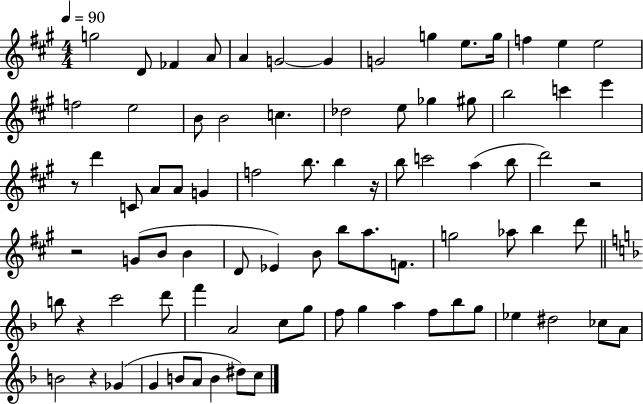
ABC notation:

X:1
T:
M:4/4
L:1/8
Q:1/4=90
K:A
=g4 D _F2 A | A2 =G4- =G2 | =G4 =g2 e3/2 =g/2 | =f2 e2 e4 |
=f4 e4 | B B4 =c3 | _d4 e _g2 ^g | b4 =c'2 e'2 |
z d'2 =C A A =G2 | =f4 b3/2 b2 z/2 | b =c'4 (a2 b | d'4) z4 |
z4 (=G B B2 | D _E2) B b a3/2 =F3/2 | =g4 _a b2 d' ||
K:F
=b z2 c'4 d' | f'2 A4 c g | f g2 a2 f b g | _e2 ^d4 _c A |
=B4 z2 (_G2 | G2 =B A =B2 ^d) c |]